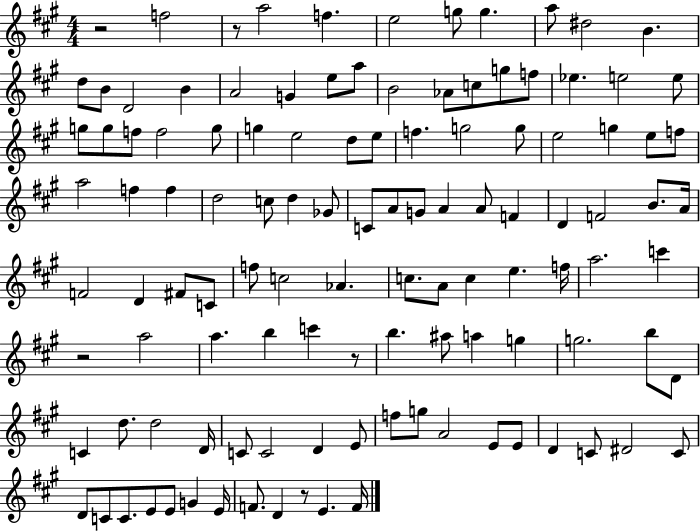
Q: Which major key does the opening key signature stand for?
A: A major